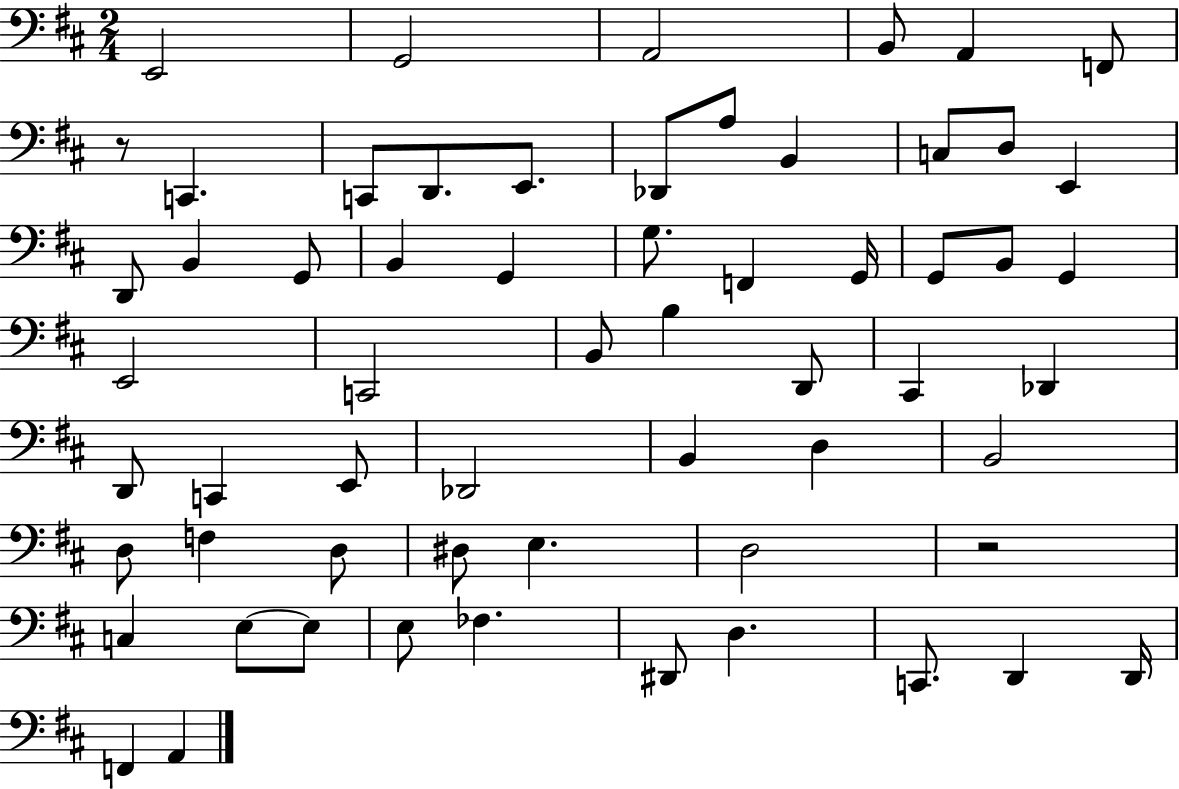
X:1
T:
M:2/4
L:1/8
K:D clef=bass
E,,4 | G,,4 | A,,4 | B,, A,,2 =F,, |
z =C,,3 | =C,, D,,3/2 E,,3/2 | _D,, A, B,,2 | =C, D, E,,2 |
D,, B,,2 G,, | B,,2 G,,2 | G,3/2 =F,,2 G,,/2 | G,, B,, G,,2 |
E,,4 | =C,,4 | B,, B,2 D,, | C,,2 _D,,2 |
D,, =C,,2 E,, | _D,,4 | B,,2 D,2 | B,,4 |
D, =F,2 D, | ^D, E,3 | D,4 | z4 |
=C,2 E,- E, | E, _F,3 | ^D,, =D,3 | =C,,3/2 D,,2 D,,/2 |
=F,,2 A,,2 |]